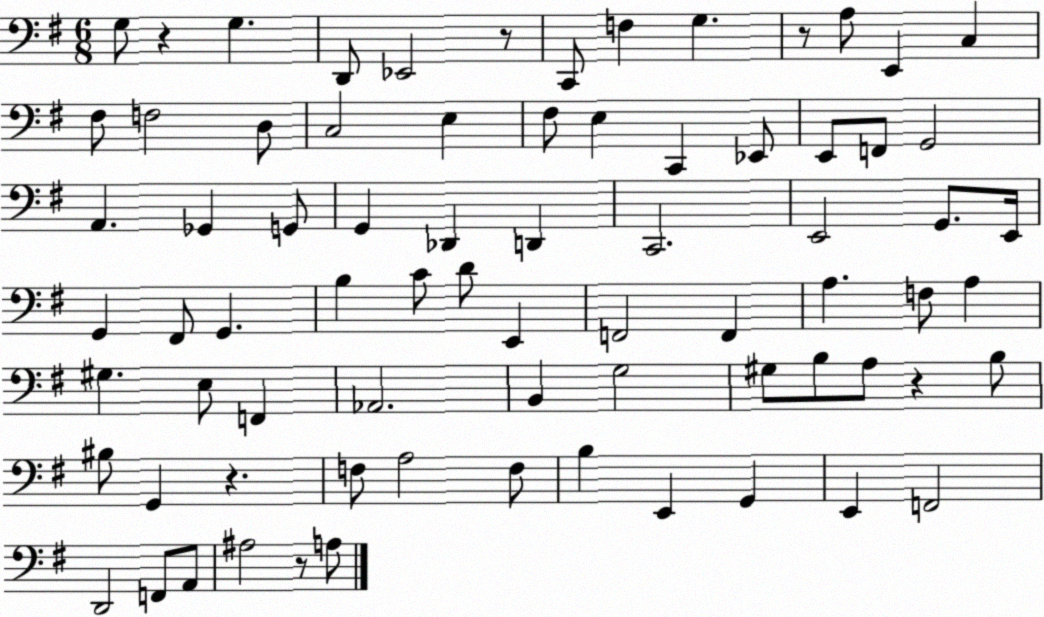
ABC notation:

X:1
T:
M:6/8
L:1/8
K:G clef=bass
G, z2 G,3 | D,, _E,,4 z | C,, =F,2 G,3 | z A, E,,2 C,2 |
F, =F,4 D, | C,4 E,2 | F, E,2 C,,2 _E,, | E,, =F,, G,,4 |
A,,3 _G,,2 =G,, | G,,2 _D,,2 =D,,2 | C,,6 | E,,4 G,,3/2 E,,/2 |
G,,2 F,, G,,3 | B,2 C D E,,2 | =F,,4 =F,,2 | A,3 =F, A,2 |
^G,3 E, =F,,2 | _A,,6 | B,,2 G,4 | ^G, B, A, z2 B, |
^B, G,,2 z3 | =F, A,4 =F, | B,2 E,,2 G,,2 | E,,2 =F,,4 |
D,,4 =F,, A,, | ^A,4 z =A, |]